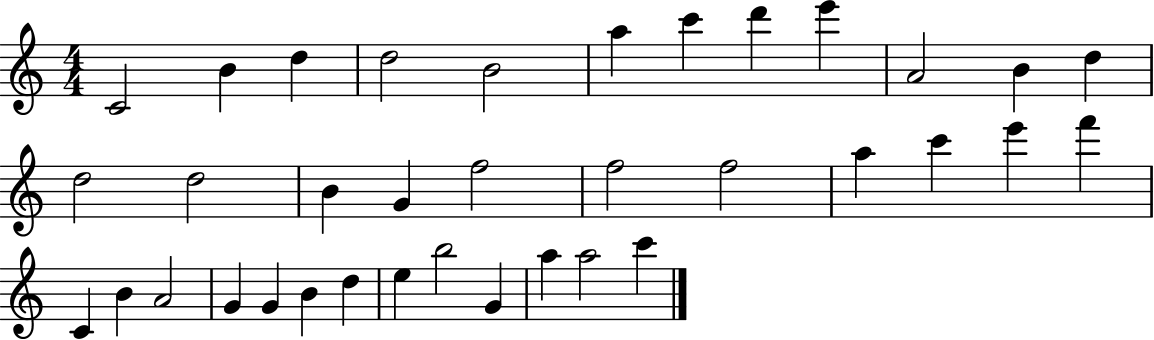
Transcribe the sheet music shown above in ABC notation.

X:1
T:
M:4/4
L:1/8
K:C
C4 B2 d2 | d4 B4 | a2 c'2 d'2 e'2 | A4 B2 d2 |
d4 d4 | B2 G2 f4 | f4 f4 | a2 c'2 e'2 f'2 |
C2 B2 A4 | G2 G2 B2 d2 | e2 b4 G2 | a2 a4 c'2 |]